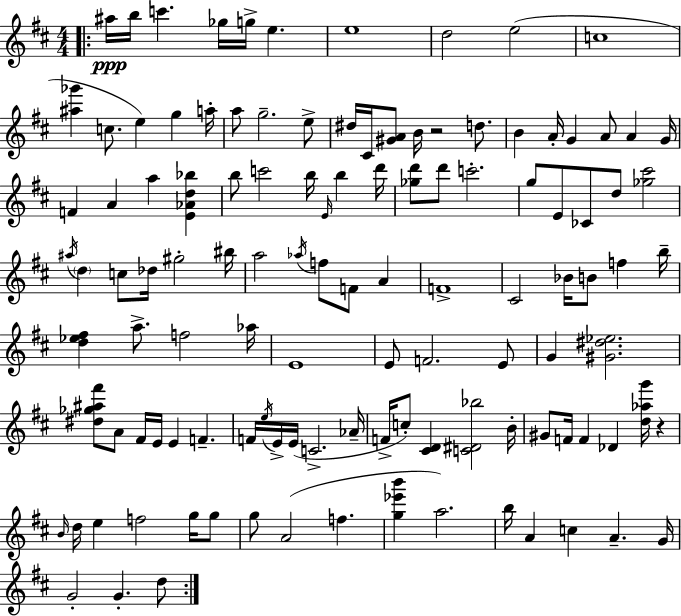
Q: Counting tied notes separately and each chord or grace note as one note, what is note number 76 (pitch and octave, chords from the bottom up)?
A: A4